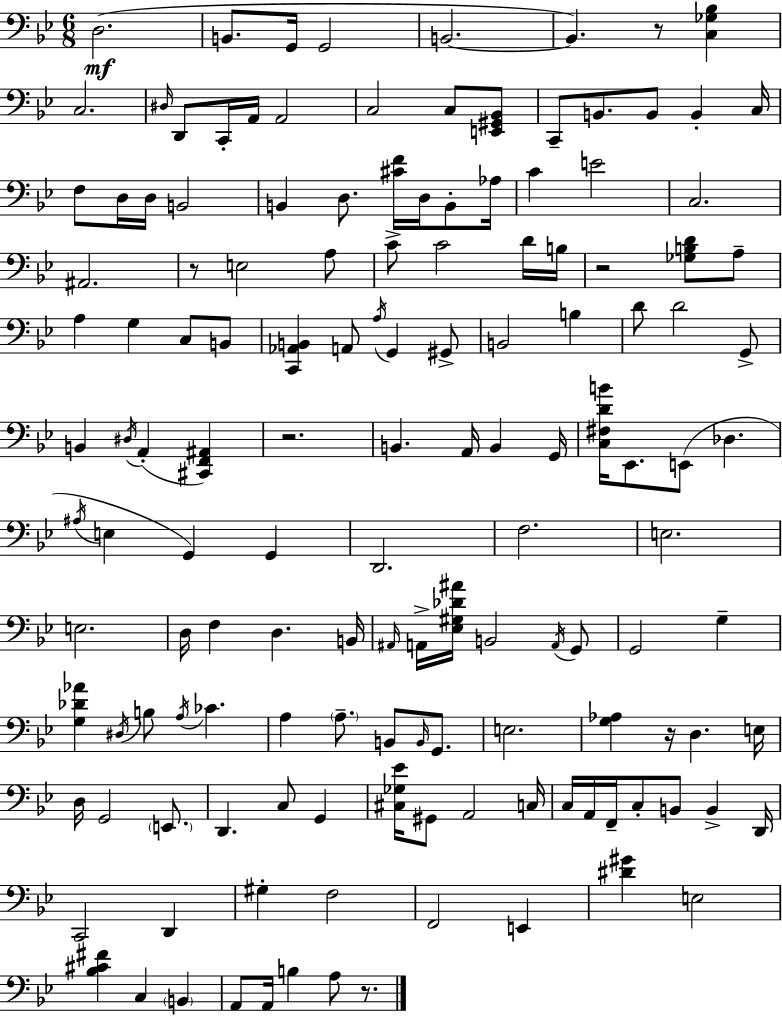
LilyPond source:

{
  \clef bass
  \numericTimeSignature
  \time 6/8
  \key g \minor
  d2.(\mf | b,8. g,16 g,2 | b,2.~ | b,4.) r8 <c ges bes>4 | \break c2. | \grace { dis16 } d,8 c,16-. a,16 a,2 | c2 c8 <e, gis, bes,>8 | c,8-- b,8. b,8 b,4-. c16 | \break f8 d16 d16 b,2 | b,4 d8. <cis' f'>16 d16 b,8-. aes16 | c'4 e'2 | c2. | \break ais,2. | r8 e2 a8 | c'8-> c'2 d'16 b16 | r2 <ges b d'>8 a8-- | \break a4 g4 c8 b,8 | <c, aes, b,>4 a,8 \acciaccatura { a16 } g,4 gis,8-> | b,2 b4 | d'8 d'2 g,8-> | \break b,4 \acciaccatura { dis16 }( a,4-. <cis, f, ais,>4) | r2. | b,4. a,16 b,4 g,16 | <c fis d' b'>16 ees,8. e,8( des4. | \break \acciaccatura { ais16 } e4 g,4) g,4 | d,2. | f2. | e2. | \break e2. | d16 f4 d4. b,16 | \grace { ais,16 } a,16-> <ees gis des' ais'>16 b,2 \acciaccatura { a,16 } g,8 | g,2 g4-- | \break <g des' aes'>4 \acciaccatura { dis16 } b8 \acciaccatura { a16 } ces'4. | a4 \parenthesize a8.-- b,8 \grace { b,16 } g,8. | e2. | <g aes>4 r16 d4. e16 | \break d16 g,2 \parenthesize e,8. | d,4. c8 g,4 | <cis ges ees'>16 gis,8 a,2 c16 | c16 a,16 f,16-- c8-. b,8 b,4-> d,16 | \break c,2 d,4 | gis4-. f2 | f,2 e,4 | <dis' gis'>4 e2 | \break <bes cis' fis'>4 c4 \parenthesize b,4 | a,8 a,16 b4 a8 r8. | \bar "|."
}